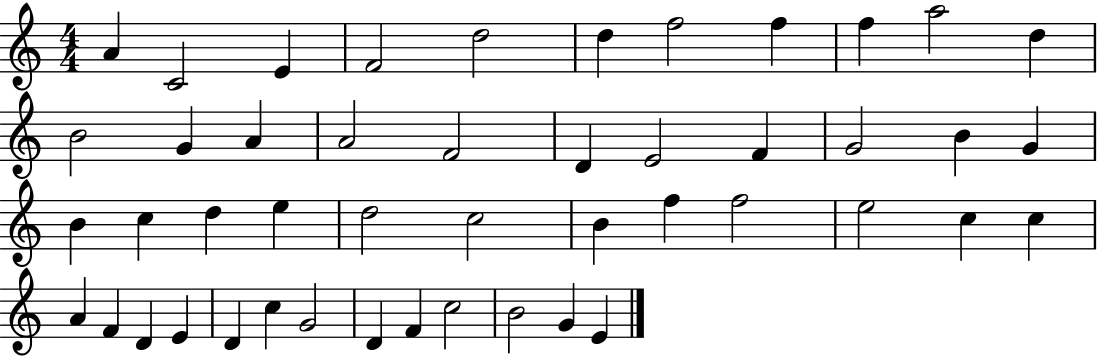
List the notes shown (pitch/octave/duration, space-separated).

A4/q C4/h E4/q F4/h D5/h D5/q F5/h F5/q F5/q A5/h D5/q B4/h G4/q A4/q A4/h F4/h D4/q E4/h F4/q G4/h B4/q G4/q B4/q C5/q D5/q E5/q D5/h C5/h B4/q F5/q F5/h E5/h C5/q C5/q A4/q F4/q D4/q E4/q D4/q C5/q G4/h D4/q F4/q C5/h B4/h G4/q E4/q